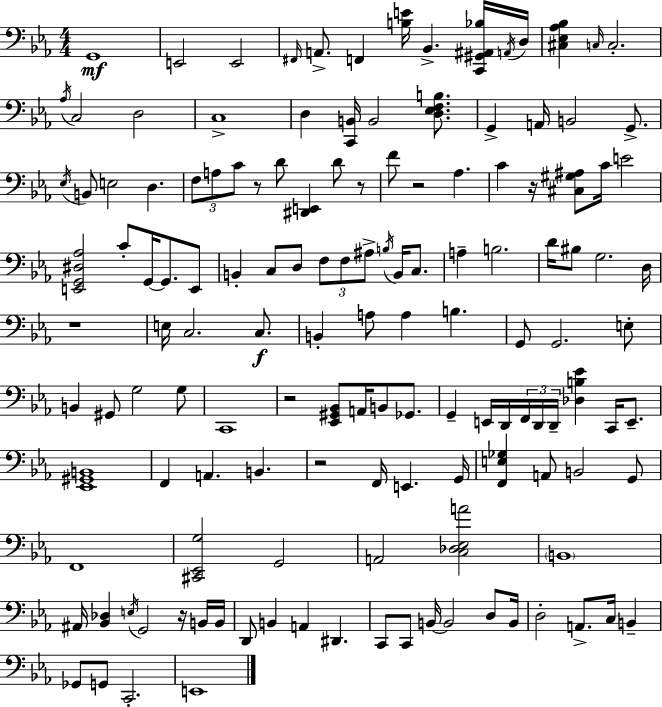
{
  \clef bass
  \numericTimeSignature
  \time 4/4
  \key c \minor
  g,1\mf | e,2 e,2 | \grace { fis,16 } a,8.-> f,4 <b e'>16 bes,4.-> <c, gis, ais, bes>16 \acciaccatura { a,16 } d16 | <cis ees aes bes>4 \grace { c16 } c2.-. | \break \acciaccatura { aes16 } c2 d2 | c1-> | d4 <c, b,>16 b,2 <d ees f b>8. | g,4-> a,16 b,2 g,8.-> | \break \acciaccatura { ees16 } b,8 e2 d4. | \tuplet 3/2 { f8 a8 c'8 } r8 d'8 <dis, e,>4 d'8 r8 | f'8 r2 aes4. | c'4 r16 <cis gis ais>8 c'16 e'2 | \break <e, g, dis aes>2 c'8-. g,16~ g,8. e,8 | b,4-. c8 d8 \tuplet 3/2 { f8 f8 ais8-> } \acciaccatura { b16 } b,16 c8. | a4-- b2. | d'16 bis8 g2. d16 | \break r1 | e16 c2. c8.\f | b,4-. a8 a4 b4. | g,8 g,2. e8-. | \break b,4 gis,8 g2 g8 | c,1 | r2 <ees, gis, bes,>8 a,16 b,8 ges,8. | g,4-- e,16 d,16 \tuplet 3/2 { f,16 d,16 d,16-- } <des b ees'>4 c,16 e,8.-- | \break <ees, gis, b,>1 | f,4 a,4. b,4. | r2 f,16 e,4. g,16 | <f, e ges>4 a,8 b,2 g,8 | \break f,1 | <cis, ees, g>2 g,2 | a,2 <c des ees a'>2 | \parenthesize b,1 | \break ais,16 <bes, des>4 \acciaccatura { e16 } g,2 r16 b,16 b,16 | d,8 b,4 a,4 dis,4. | c,8 c,8 b,16~ b,2 d8 b,16 | d2-. a,8.-> c16 b,4-- | \break ges,8 g,8 c,2.-. | e,1 | \bar "|."
}